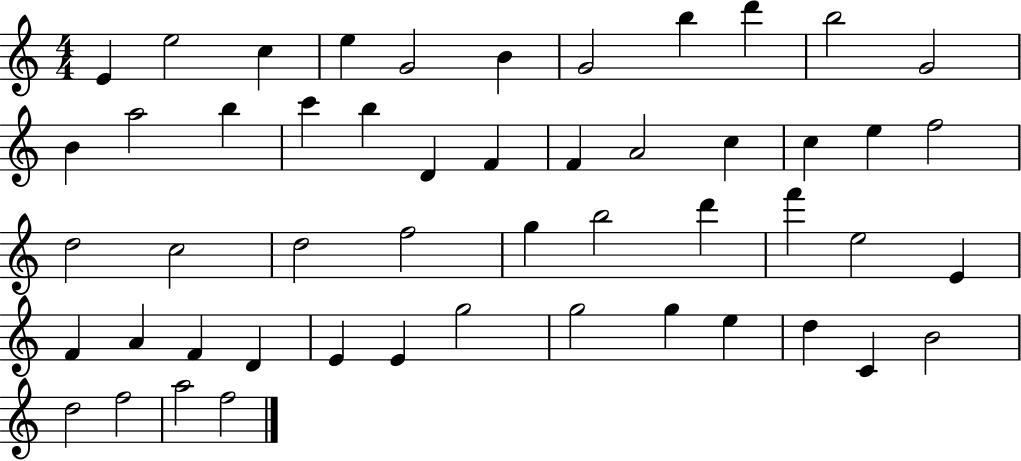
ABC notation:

X:1
T:
M:4/4
L:1/8
K:C
E2 e4 c2 | e2 G4 B2 | G4 b2 d'2 | b4 G4 |
B2 a4 b2 | c'2 b2 D2 F2 | F2 A4 c2 | c2 e2 f4 |
d4 c4 | d4 f4 | g2 b4 d'2 | f'2 e4 E2 |
F2 A2 F2 D2 | E2 E2 g4 | g4 g2 e2 | d2 C2 B4 |
d4 f4 | a4 f4 |]